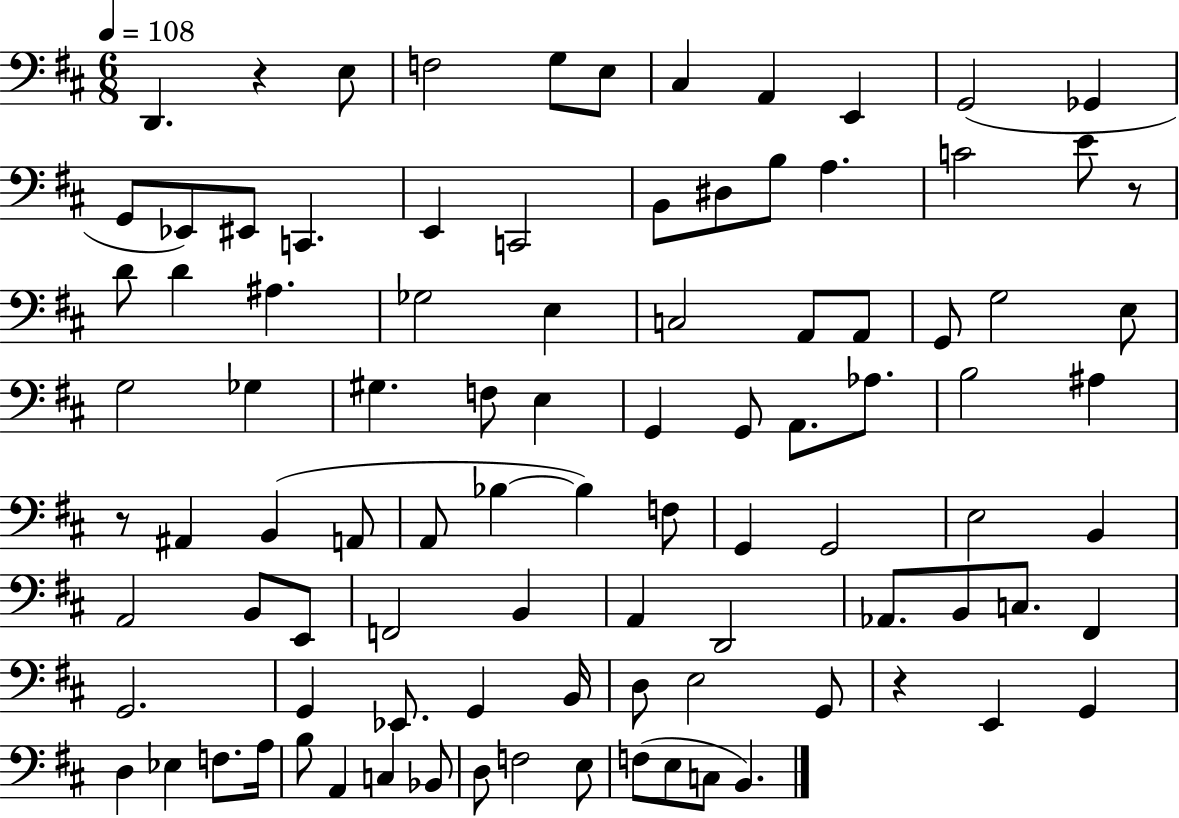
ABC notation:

X:1
T:
M:6/8
L:1/8
Q:1/4=108
K:D clef=bass
D,,3 z2 E, | =F,4 G, E, | C,2 A,,2 E,,2 | (G,,4 _G,,2 |
G,, _E,,) ^E,, =C,,3 | E,,2 =C,,4 | B,, ^D, B, A,3 | =C4 E z |
D D2 ^A,3 | _G,4 E,2 | =C,4 A,, A,, | G,, G,4 E, |
G,4 _G,2 | ^G,3 =F, E,2 | G,,2 G,, A,,3/2 _A,3/2 | B,4 ^A,2 |
z ^A,,2 (B,,2 =A,, | A,, _B,2- _B,2) =F, | G,,2 G,,4 | E,4 B,,2 |
A,,4 B,, E,, | =F,,4 B,,2 | A,,2 D,,4 | _A,,3/2 B,, =C,3/2 F,,2 |
G,,6 | G,,2 _E,,3/2 G,,2 B,,/2 | D, E,4 G,, | z2 E,,2 G,,2 |
D,2 _E,2 =F,3/2 A,/2 | B, A,,2 =C,2 _B,, | D, =F,4 E, | (=F, E, =C, B,,3) |]